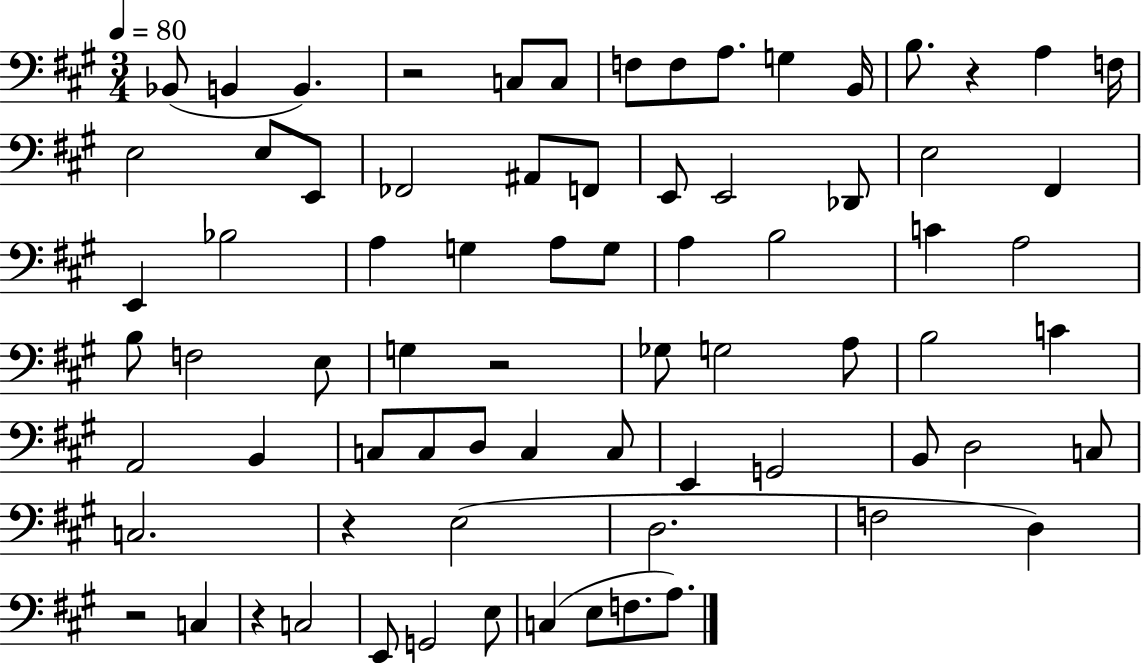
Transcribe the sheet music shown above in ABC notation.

X:1
T:
M:3/4
L:1/8
Q:1/4=80
K:A clef=bass
(_B,, =B,,2 =B,,3) | z4 =C, =C, | =F, =F, A,3/2 =G,2 B,,/2 | B,3/2 z2 A,2 =F,/2 |
E,4 E, E,, | _F,,4 ^A,, =F,, | E,, E,,4 _D,, | E,4 F,,2 |
E,,2 _B,4 | A,2 =G,2 A, =G, | A,2 B,4 | =C2 A,4 |
B, =F,4 E, | =G,2 z4 | _G, =G,4 A, | B,4 =C2 |
A,,4 B,,2 | =C, =C, D, =C,2 =C, | E,,2 =G,,4 | B,, D,4 =C, |
=C,6 | z2 (E,4 | D,6 | =F,4 D,2) |
z4 =C,2 | z2 =C,4 | E,, =G,,4 E, | (=C,2 E, =F,3/2 A,3/2) |]